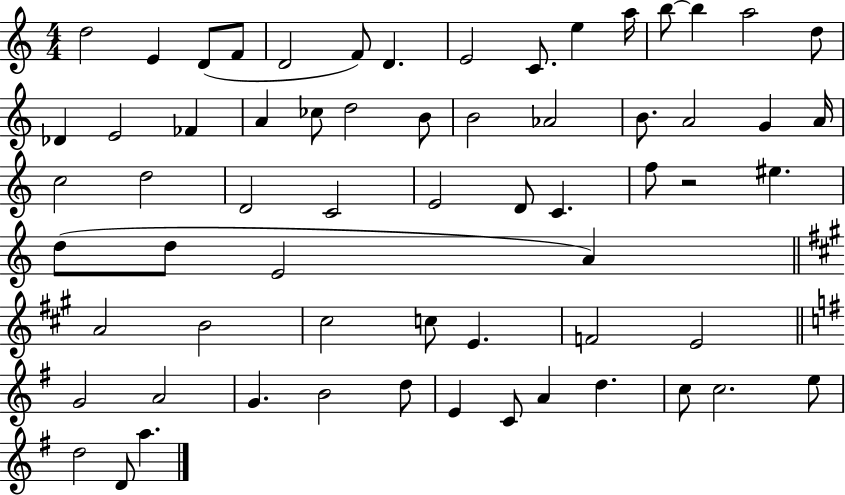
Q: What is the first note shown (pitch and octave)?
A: D5